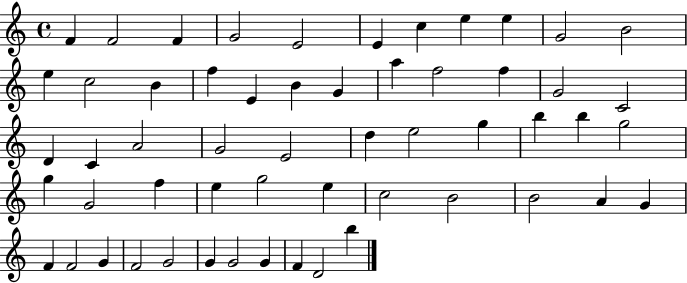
F4/q F4/h F4/q G4/h E4/h E4/q C5/q E5/q E5/q G4/h B4/h E5/q C5/h B4/q F5/q E4/q B4/q G4/q A5/q F5/h F5/q G4/h C4/h D4/q C4/q A4/h G4/h E4/h D5/q E5/h G5/q B5/q B5/q G5/h G5/q G4/h F5/q E5/q G5/h E5/q C5/h B4/h B4/h A4/q G4/q F4/q F4/h G4/q F4/h G4/h G4/q G4/h G4/q F4/q D4/h B5/q